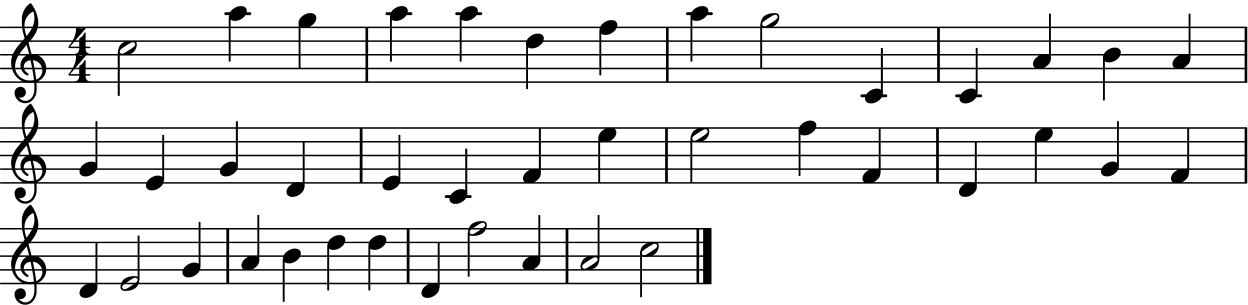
X:1
T:
M:4/4
L:1/8
K:C
c4 a2 g2 | a2 a2 d2 f2 | a2 g4 C2 | C2 A2 B2 A2 |
G2 E2 G2 D2 | E2 C2 F2 e2 | e4 f2 F2 | D2 e2 G2 F2 |
D2 E4 G2 | A2 B2 d2 d2 | D2 f4 A2 | A4 c4 |]